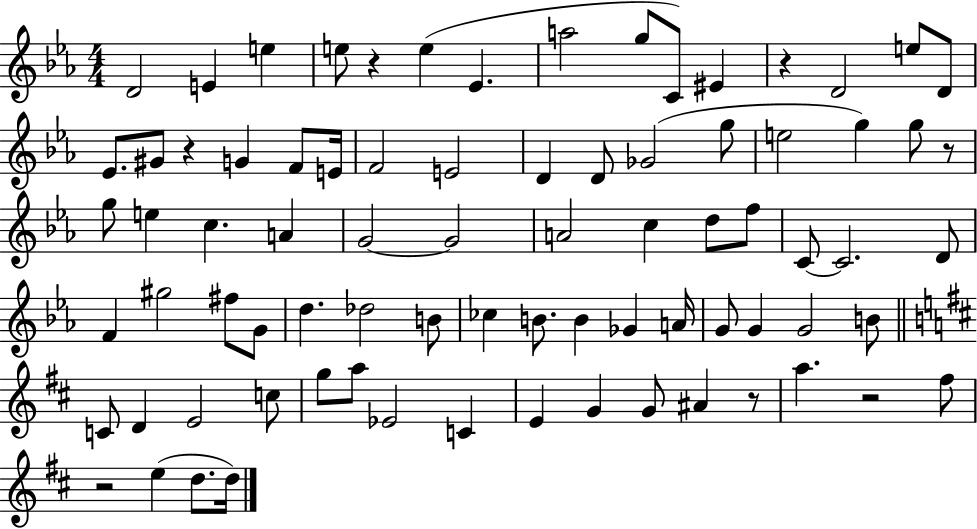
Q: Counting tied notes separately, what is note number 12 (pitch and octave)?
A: E5